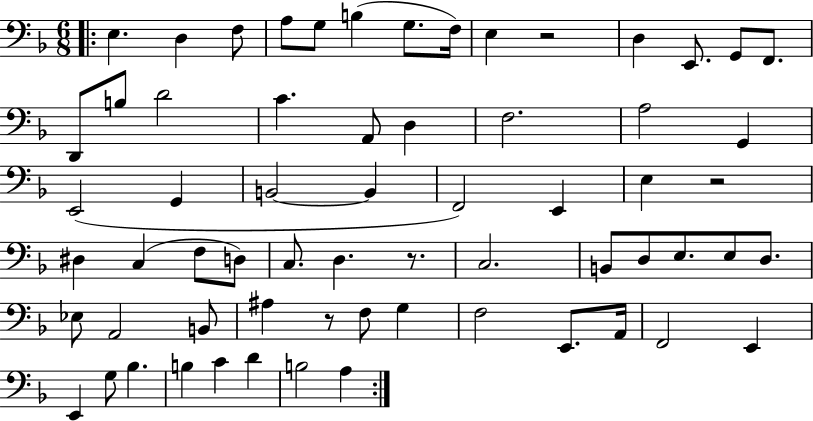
E3/q. D3/q F3/e A3/e G3/e B3/q G3/e. F3/s E3/q R/h D3/q E2/e. G2/e F2/e. D2/e B3/e D4/h C4/q. A2/e D3/q F3/h. A3/h G2/q E2/h G2/q B2/h B2/q F2/h E2/q E3/q R/h D#3/q C3/q F3/e D3/e C3/e. D3/q. R/e. C3/h. B2/e D3/e E3/e. E3/e D3/e. Eb3/e A2/h B2/e A#3/q R/e F3/e G3/q F3/h E2/e. A2/s F2/h E2/q E2/q G3/e Bb3/q. B3/q C4/q D4/q B3/h A3/q